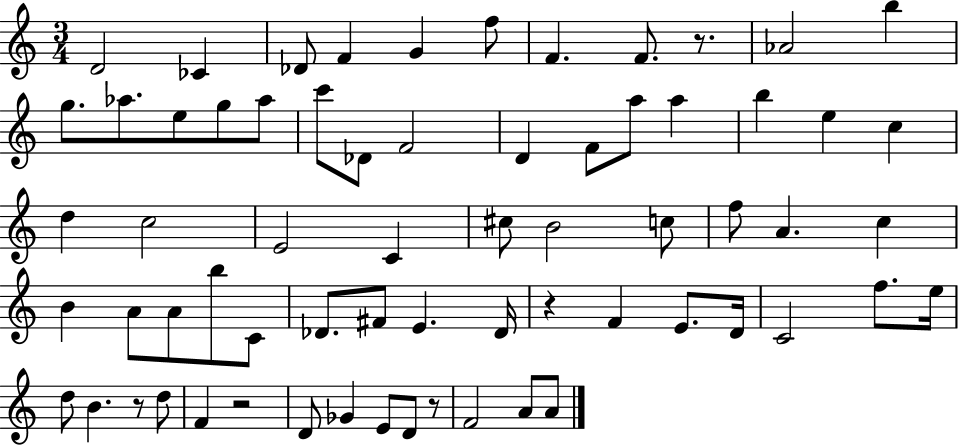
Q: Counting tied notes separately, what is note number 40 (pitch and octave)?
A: C4